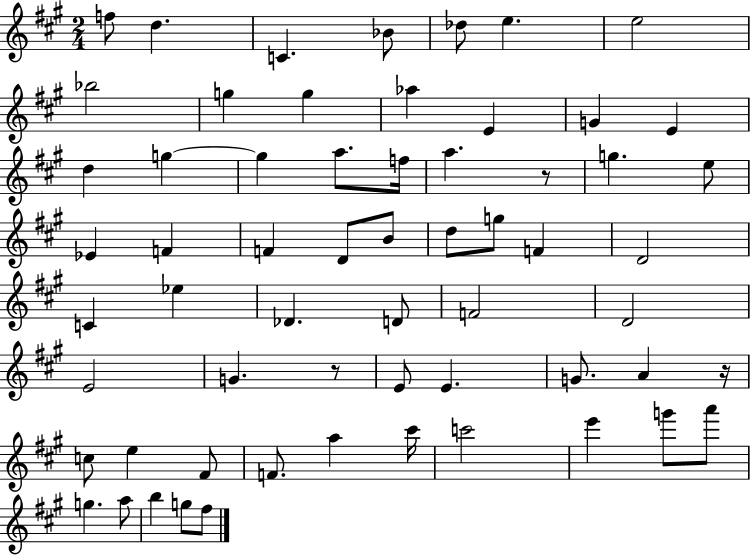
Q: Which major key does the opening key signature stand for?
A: A major